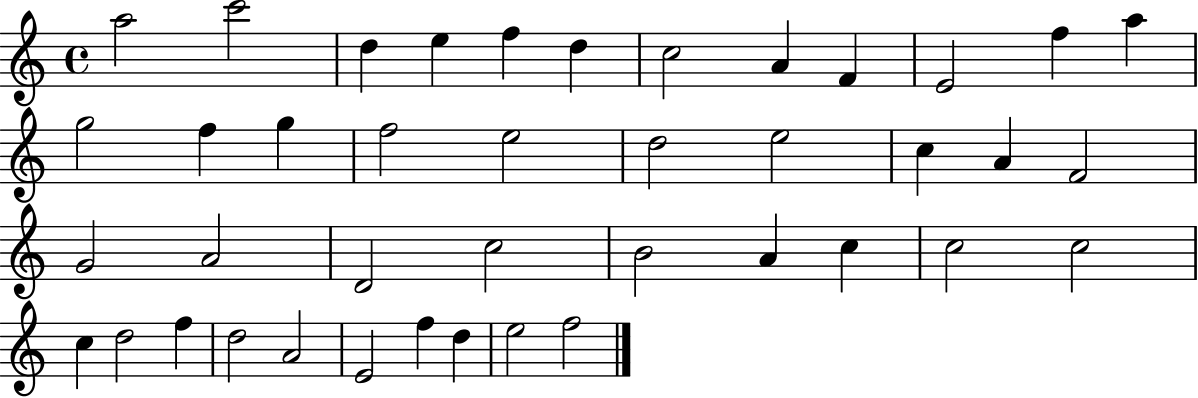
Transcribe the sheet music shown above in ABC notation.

X:1
T:
M:C
L:1/8
K:C
a4 c'4 | d2 e2 f2 d2 | c4 A2 F2 | E4 f2 a2 |
g4 f2 g2 | f4 e4 | d4 e4 | c2 A2 F4 |
G4 A4 | D4 c4 | B4 A2 c2 | c4 c4 |
c2 d4 f2 | d4 A4 | E4 f2 d2 | e4 f4 |]